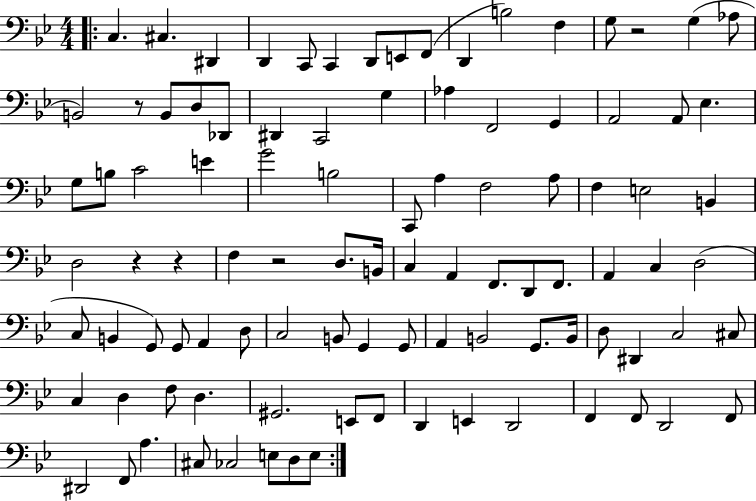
C3/q. C#3/q. D#2/q D2/q C2/e C2/q D2/e E2/e F2/e D2/q B3/h F3/q G3/e R/h G3/q Ab3/e B2/h R/e B2/e D3/e Db2/e D#2/q C2/h G3/q Ab3/q F2/h G2/q A2/h A2/e Eb3/q. G3/e B3/e C4/h E4/q G4/h B3/h C2/e A3/q F3/h A3/e F3/q E3/h B2/q D3/h R/q R/q F3/q R/h D3/e. B2/s C3/q A2/q F2/e. D2/e F2/e. A2/q C3/q D3/h C3/e B2/q G2/e G2/e A2/q D3/e C3/h B2/e G2/q G2/e A2/q B2/h G2/e. B2/s D3/e D#2/q C3/h C#3/e C3/q D3/q F3/e D3/q. G#2/h. E2/e F2/e D2/q E2/q D2/h F2/q F2/e D2/h F2/e D#2/h F2/e A3/q. C#3/e Cb3/h E3/e D3/e E3/e